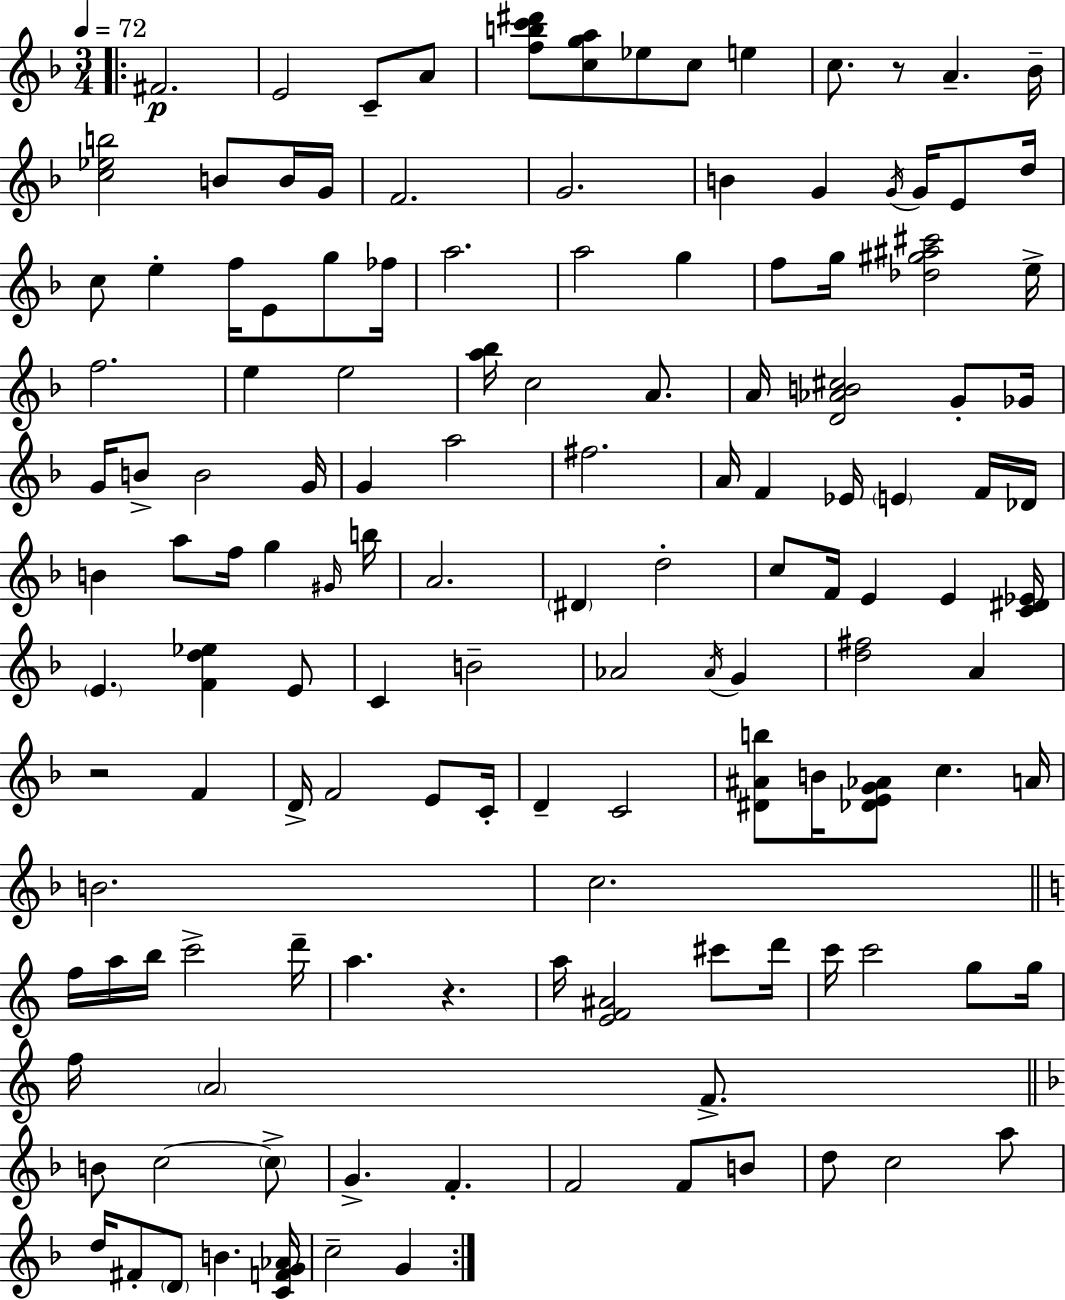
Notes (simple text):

F#4/h. E4/h C4/e A4/e [F5,B5,C6,D#6]/e [C5,G5,A5]/e Eb5/e C5/e E5/q C5/e. R/e A4/q. Bb4/s [C5,Eb5,B5]/h B4/e B4/s G4/s F4/h. G4/h. B4/q G4/q {G4/s} G4/s E4/e D5/s C5/e E5/q F5/s E4/e G5/e Fb5/s A5/h. A5/h G5/q F5/e G5/s [Db5,G#5,A#5,C#6]/h E5/s F5/h. E5/q E5/h [A5,Bb5]/s C5/h A4/e. A4/s [D4,Ab4,B4,C#5]/h G4/e Gb4/s G4/s B4/e B4/h G4/s G4/q A5/h F#5/h. A4/s F4/q Eb4/s E4/q F4/s Db4/s B4/q A5/e F5/s G5/q {G#4/s} B5/s A4/h. D#4/q D5/h C5/e F4/s E4/q E4/q [C4,D#4,Eb4]/s E4/q. [F4,D5,Eb5]/q E4/e C4/q B4/h Ab4/h {Ab4/s} G4/q [D5,F#5]/h A4/q R/h F4/q D4/s F4/h E4/e C4/s D4/q C4/h [D#4,A#4,B5]/e B4/s [Db4,E4,G4,Ab4]/e C5/q. A4/s B4/h. C5/h. F5/s A5/s B5/s C6/h D6/s A5/q. R/q. A5/s [E4,F4,A#4]/h C#6/e D6/s C6/s C6/h G5/e G5/s F5/s A4/h F4/e. B4/e C5/h C5/e G4/q. F4/q. F4/h F4/e B4/e D5/e C5/h A5/e D5/s F#4/e D4/e B4/q. [C4,F4,G4,Ab4]/s C5/h G4/q